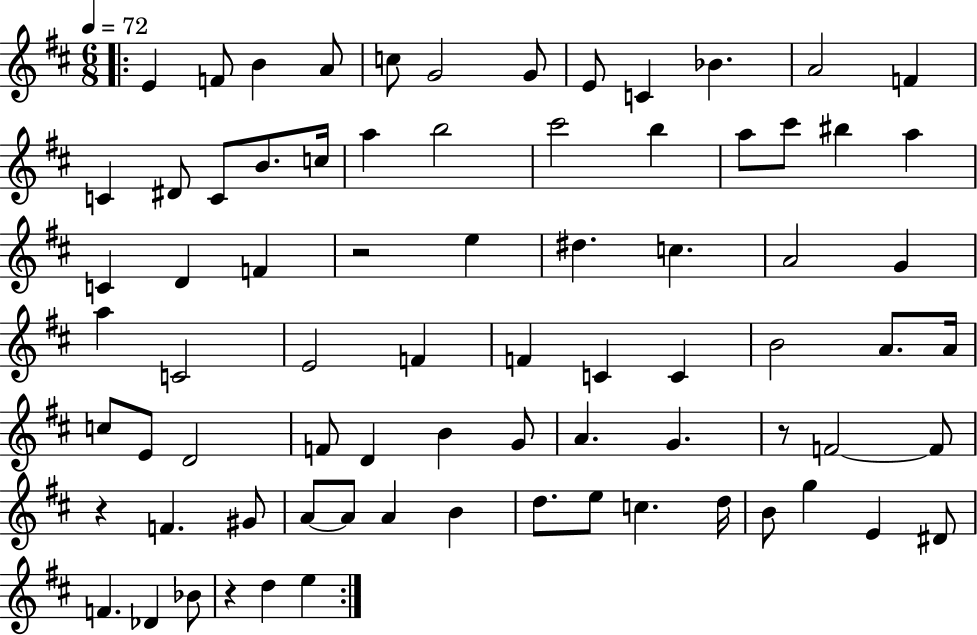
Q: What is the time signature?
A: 6/8